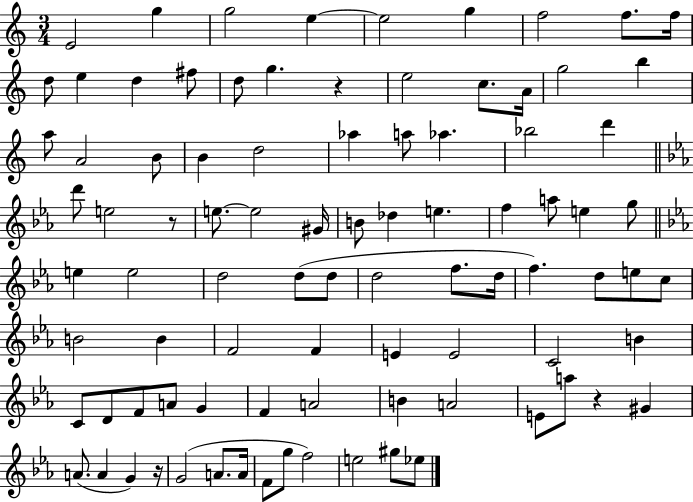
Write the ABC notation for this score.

X:1
T:
M:3/4
L:1/8
K:C
E4 g2 | g4 e2- | e4 g2 | f4 f3/2 f/2 |
d e2 d2 ^f | d g3 z2 | e4 c3/2 A/2 | g4 b2 |
a A4 B | B2 d4 | _a2 =a _a3 | _b4 d'2 ||
K:Eb
d' =e4 z | =e3/2- =e4 ^G/2 | =B _d2 =e3 | f2 =a =e2 g ||
K:Cm
=e2 =e4 | d4 (d d | d4 f3/2 d/2 | f3) d =e c |
=B4 =B2 | F4 F2 | =E2 =E4 | C4 =B2 |
C D F =A G2 | F2 =A4 | =B2 =A4 | =E =a z2 ^G2 |
(=A3/2 =A2 G2) z/2 | (G4 =A3/2 =A/2 | F g f4) | =e4 ^g _e |]